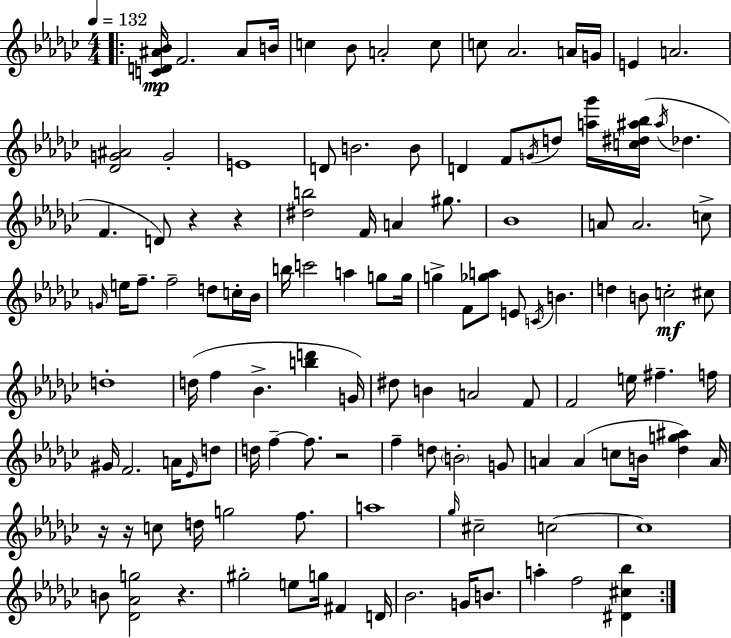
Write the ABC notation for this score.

X:1
T:
M:4/4
L:1/8
Q:1/4=132
K:Ebm
|: !mp![=C=D^AB]/2 F6 ^A =B/2 | =c2 B .=A4 =c | =c A6 =A/2 =G/2 | =E2 =A6 |
[D=G^A]4 .=G4 | =E8 | =D =B6 =B | =D2 F {/=G/2} =d [=a_g']/2 ([=c^d^ab]/2 {/^a/2} _d3 |
F3 =D) z2 z2 | [^d=b]4 F/2 =A2 ^g3/2 | B8 | =A =A6 !accent!=c |
{=G/2} =e/2 !tenuto!f3/2 !tenuto!f4 =d .=c/2 B/2 | =b/2 =c'4 =a2 =g =g/2 | !accent!=g2 F [_g=a] =E {/=C/2} =B3 | =d2 =B !mf!.=c4 ^c |
.=d8 | (=d/2 f2 !accent!B3 [=b=d']2 =G/2) | ^d =B2 =A4 F | F4 =e/2 !tenuto!^f3 =f/2 |
^G/2 F6 =A/2 {E/2} =d | =d/2 !tenuto!f2- f3/2 z4 | !tenuto!f2 =d .=B4 =G | =A2 (=A2 =c =B/2 [d=g^a]2) =A/2 |
z/2 z/2 =c =d/2 =g4 f3/2 | =a8 | {g/2} !tenuto!^c4 =c4- | =c8 |
=B [DA=g]4 z3 | .^g4 =e =g/2 ^F2 =D/2 | B6 =G/2 =B3/2 | .=a2 f4 [^D^cb]2 :|